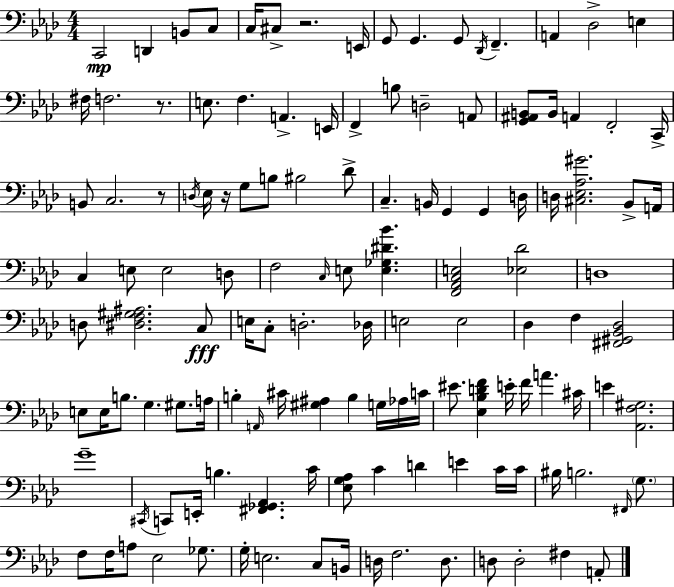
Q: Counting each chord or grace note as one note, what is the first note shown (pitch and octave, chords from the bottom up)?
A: C2